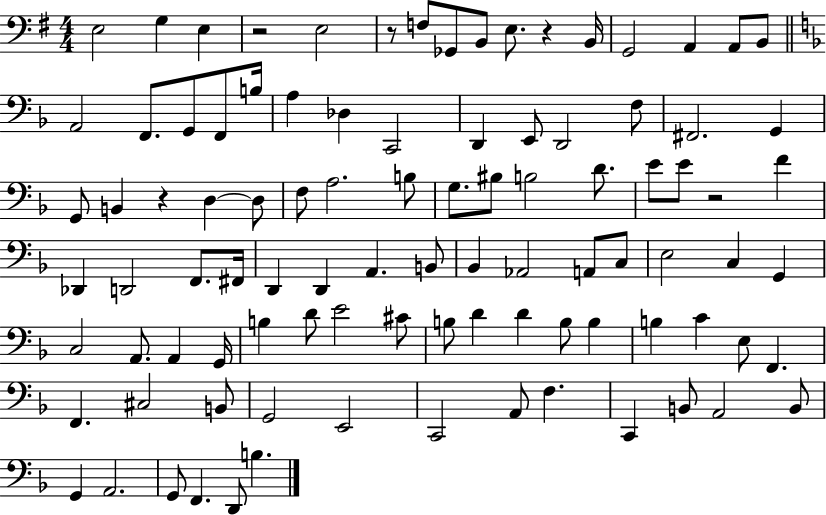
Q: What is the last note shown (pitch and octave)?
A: B3